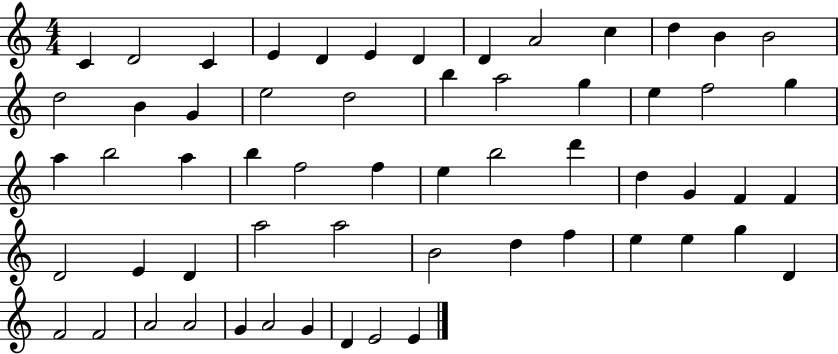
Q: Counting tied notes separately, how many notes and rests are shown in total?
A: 59